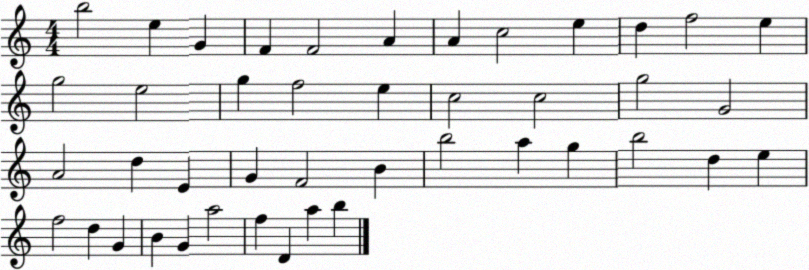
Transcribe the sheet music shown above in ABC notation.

X:1
T:
M:4/4
L:1/8
K:C
b4 e2 G2 | F2 F4 A2 | A2 c4 e2 | d2 f4 e2 |
g4 e4 | g2 f4 e2 | c4 c4 | g4 G4 |
A4 d2 E2 | G2 F4 B2 | b4 a2 g2 | b4 d2 e2 |
f4 d2 G2 | B2 G2 a4 | f2 D2 a2 b2 |]